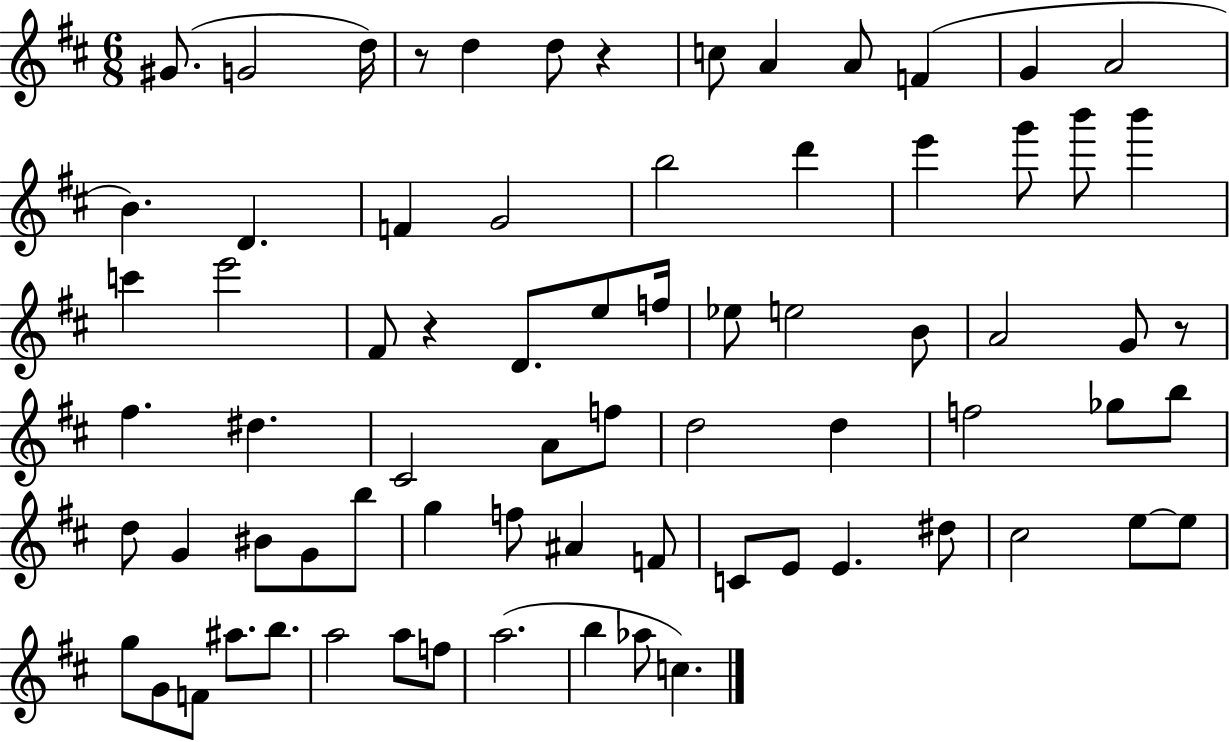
{
  \clef treble
  \numericTimeSignature
  \time 6/8
  \key d \major
  gis'8.( g'2 d''16) | r8 d''4 d''8 r4 | c''8 a'4 a'8 f'4( | g'4 a'2 | \break b'4.) d'4. | f'4 g'2 | b''2 d'''4 | e'''4 g'''8 b'''8 b'''4 | \break c'''4 e'''2 | fis'8 r4 d'8. e''8 f''16 | ees''8 e''2 b'8 | a'2 g'8 r8 | \break fis''4. dis''4. | cis'2 a'8 f''8 | d''2 d''4 | f''2 ges''8 b''8 | \break d''8 g'4 bis'8 g'8 b''8 | g''4 f''8 ais'4 f'8 | c'8 e'8 e'4. dis''8 | cis''2 e''8~ e''8 | \break g''8 g'8 f'8 ais''8. b''8. | a''2 a''8 f''8 | a''2.( | b''4 aes''8 c''4.) | \break \bar "|."
}